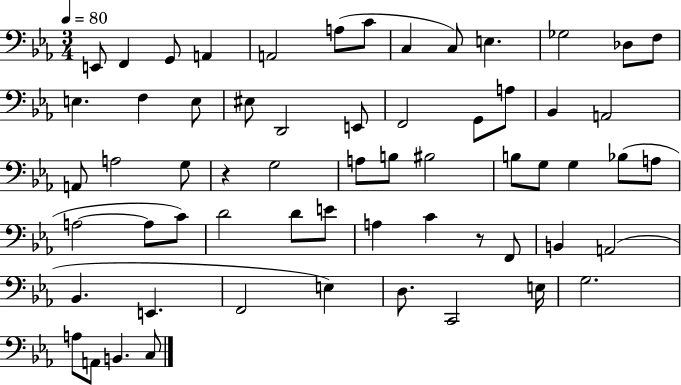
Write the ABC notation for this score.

X:1
T:
M:3/4
L:1/8
Q:1/4=80
K:Eb clef=bass
=E,, F,,2 G,, =A,,2 | =A,,4 (=A, C | C,2 C,) =E,3 | _G,4 _D, F, |
=E,3 F,2 =E, | ^E, D,,4 =E,, | F,,4 G,, =A, | B,,2 =A,,4 |
=A,, =A,4 G, | z2 G,4 | =A, =B, ^B,4 | =B, G, G,2 (_B, =A, |
=A,4- =A, C) | D4 D =E | =A,2 C2 z F,, | =B,,2 (=A,,4 |
B,,3 =E,,3 | F,,4 =E,2) | D,3/2 C,,4 =E,/2 | G,6 |
=A, =A,, =B,,3 C, |]